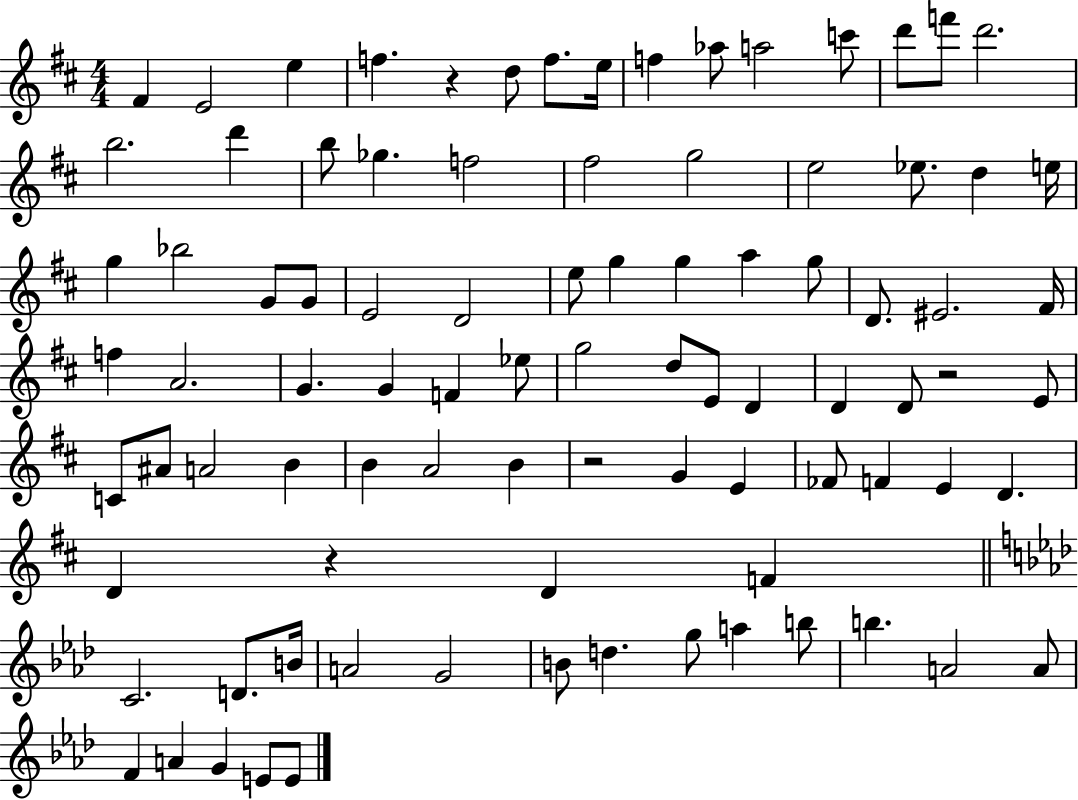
{
  \clef treble
  \numericTimeSignature
  \time 4/4
  \key d \major
  fis'4 e'2 e''4 | f''4. r4 d''8 f''8. e''16 | f''4 aes''8 a''2 c'''8 | d'''8 f'''8 d'''2. | \break b''2. d'''4 | b''8 ges''4. f''2 | fis''2 g''2 | e''2 ees''8. d''4 e''16 | \break g''4 bes''2 g'8 g'8 | e'2 d'2 | e''8 g''4 g''4 a''4 g''8 | d'8. eis'2. fis'16 | \break f''4 a'2. | g'4. g'4 f'4 ees''8 | g''2 d''8 e'8 d'4 | d'4 d'8 r2 e'8 | \break c'8 ais'8 a'2 b'4 | b'4 a'2 b'4 | r2 g'4 e'4 | fes'8 f'4 e'4 d'4. | \break d'4 r4 d'4 f'4 | \bar "||" \break \key aes \major c'2. d'8. b'16 | a'2 g'2 | b'8 d''4. g''8 a''4 b''8 | b''4. a'2 a'8 | \break f'4 a'4 g'4 e'8 e'8 | \bar "|."
}